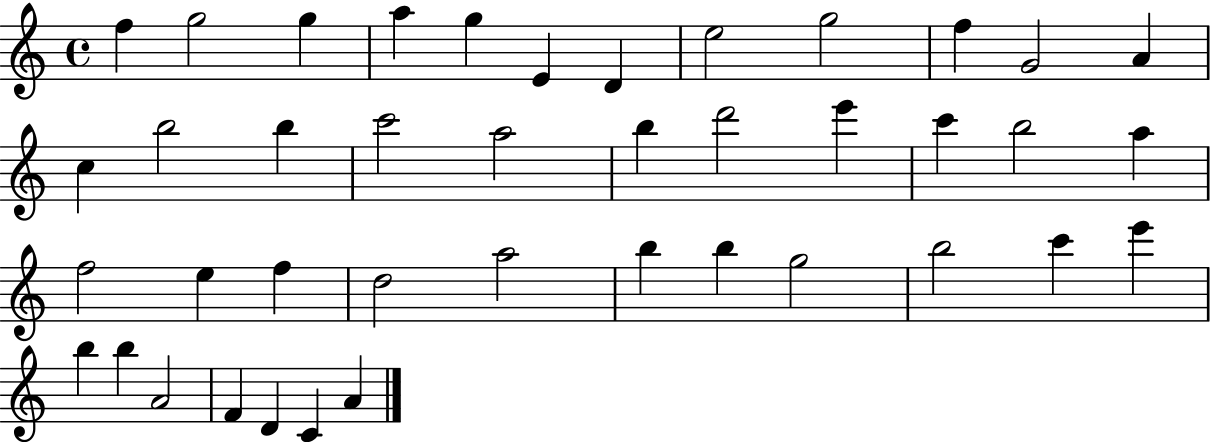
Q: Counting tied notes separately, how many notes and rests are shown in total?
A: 41